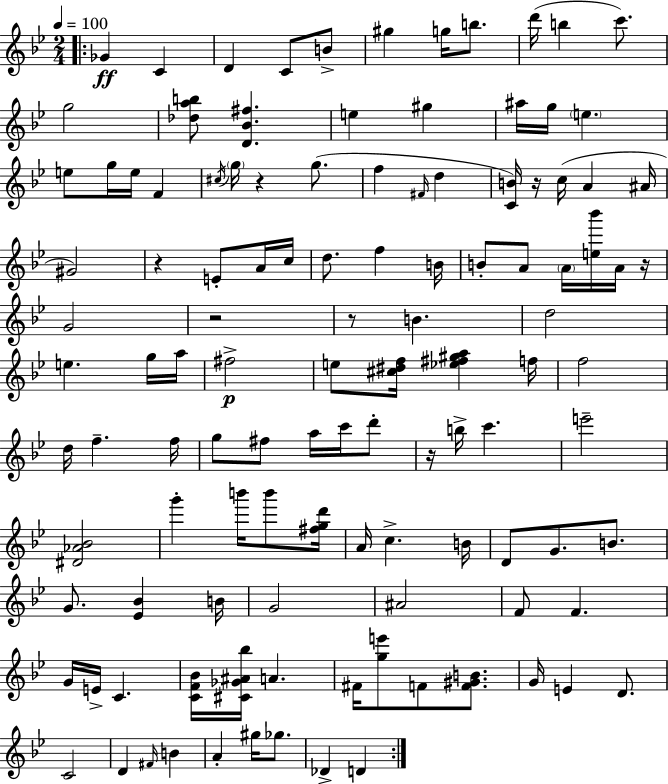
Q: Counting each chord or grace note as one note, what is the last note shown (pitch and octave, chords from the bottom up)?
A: D4